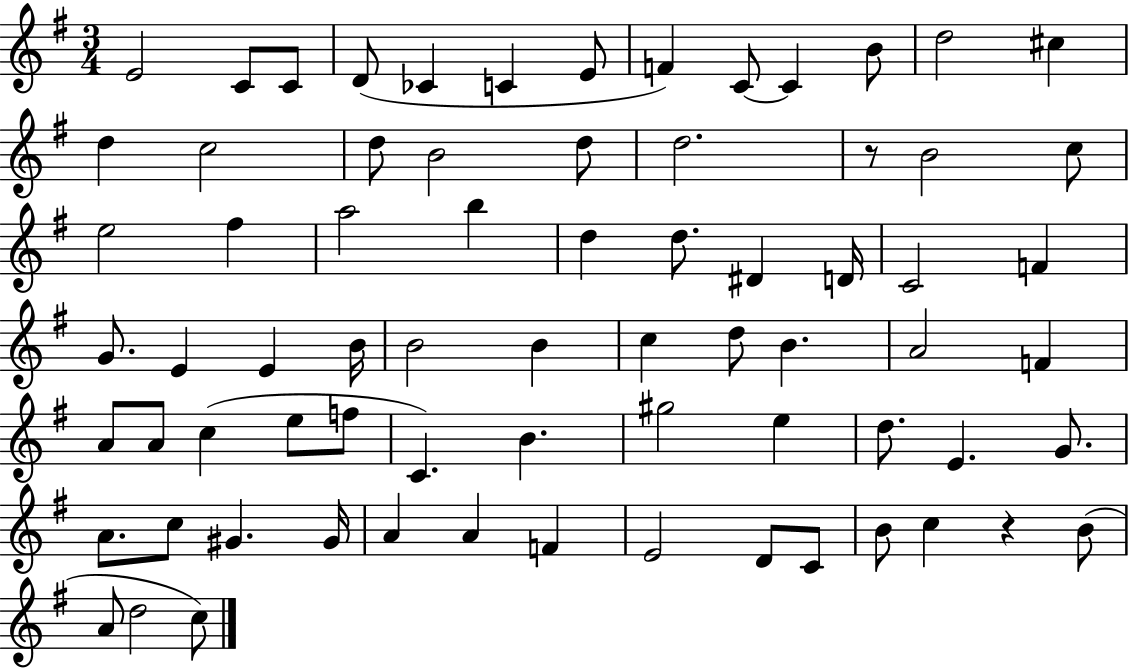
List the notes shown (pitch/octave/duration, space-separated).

E4/h C4/e C4/e D4/e Cb4/q C4/q E4/e F4/q C4/e C4/q B4/e D5/h C#5/q D5/q C5/h D5/e B4/h D5/e D5/h. R/e B4/h C5/e E5/h F#5/q A5/h B5/q D5/q D5/e. D#4/q D4/s C4/h F4/q G4/e. E4/q E4/q B4/s B4/h B4/q C5/q D5/e B4/q. A4/h F4/q A4/e A4/e C5/q E5/e F5/e C4/q. B4/q. G#5/h E5/q D5/e. E4/q. G4/e. A4/e. C5/e G#4/q. G#4/s A4/q A4/q F4/q E4/h D4/e C4/e B4/e C5/q R/q B4/e A4/e D5/h C5/e